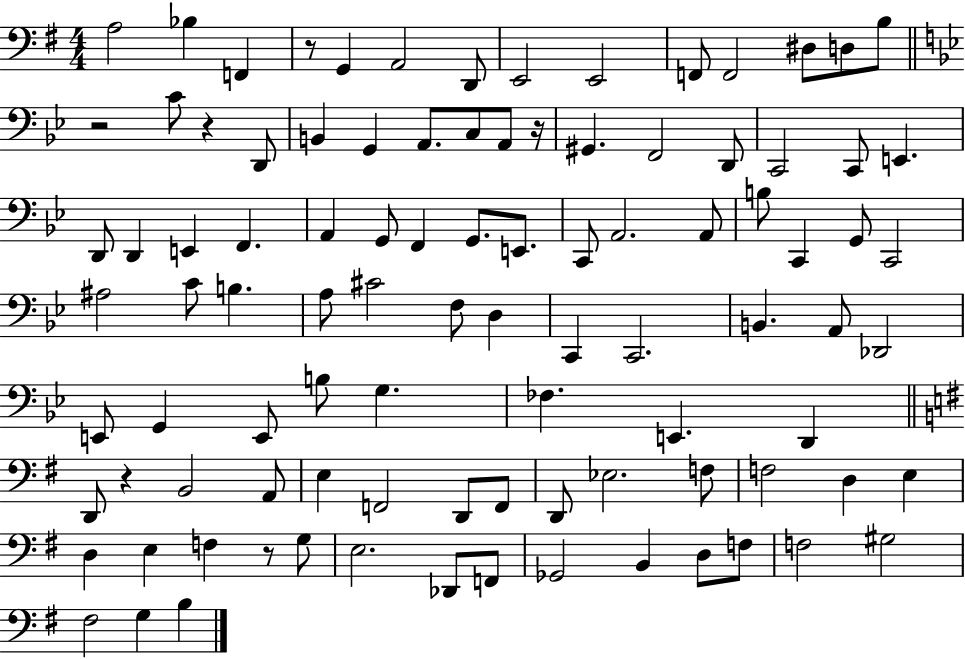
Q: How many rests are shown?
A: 6